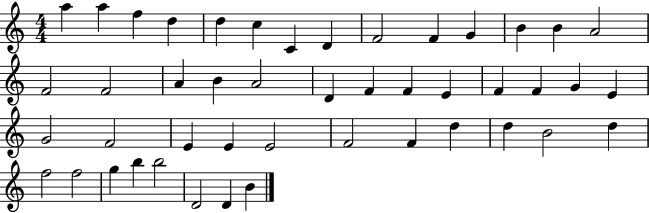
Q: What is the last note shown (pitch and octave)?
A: B4